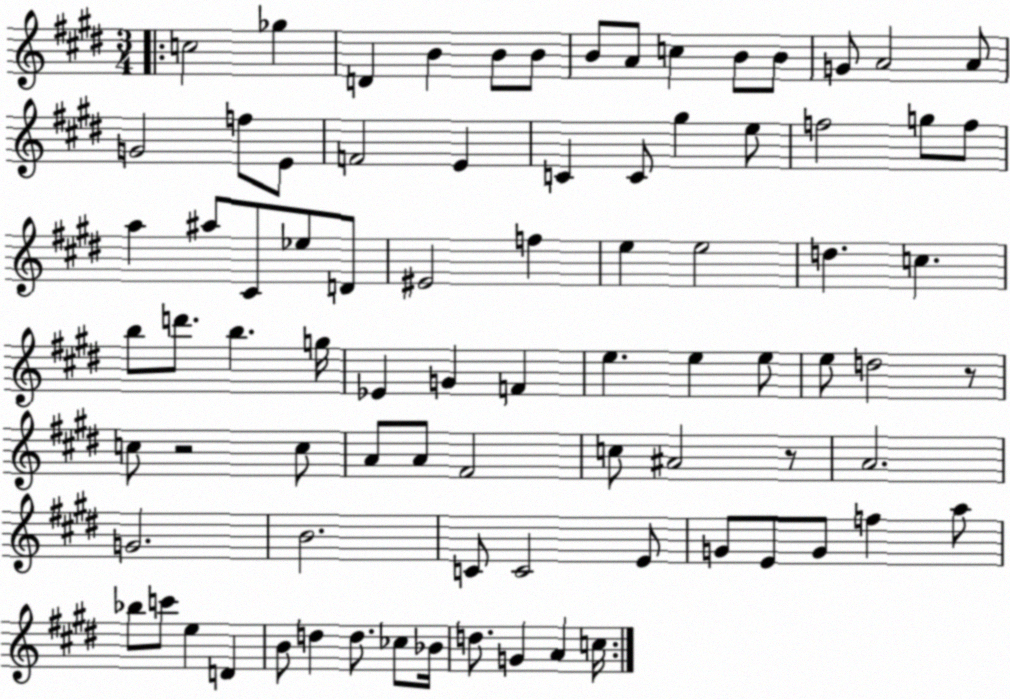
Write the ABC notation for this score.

X:1
T:
M:3/4
L:1/8
K:E
|: =c4 _g2 | =D2 B2 B B | B A =c2 B B | =G A4 A |
=G4 =f E | =F4 E2 | =C2 =C g2 e | =f4 =g =f |
a2 ^a C _e =D | ^E4 =f2 | e2 e4 | =d3 =c3 |
b =d'3/2 b3 =g/2 | _E2 =G2 =F2 | e3 e2 e | e =d4 z |
=c z4 =c | A A F4 | =c ^A4 z | A6 |
=G6 | B6 | =C =C4 E | =G E =G =f2 a |
_b =c' e2 =D2 | B =d2 =d3/2 _c _B/2 | =d3/2 =G2 A2 =c/2 :|